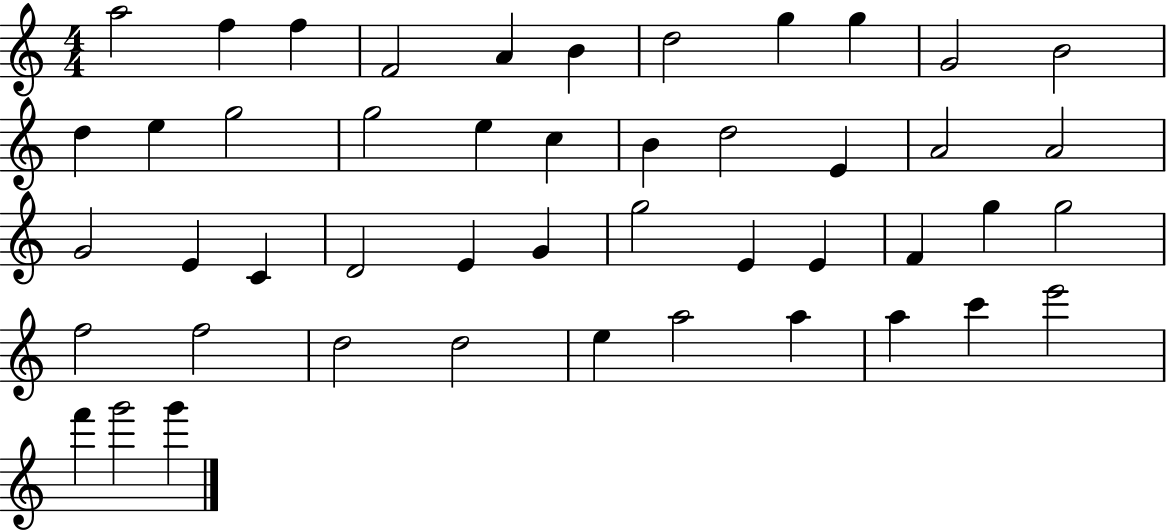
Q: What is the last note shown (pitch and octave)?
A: G6